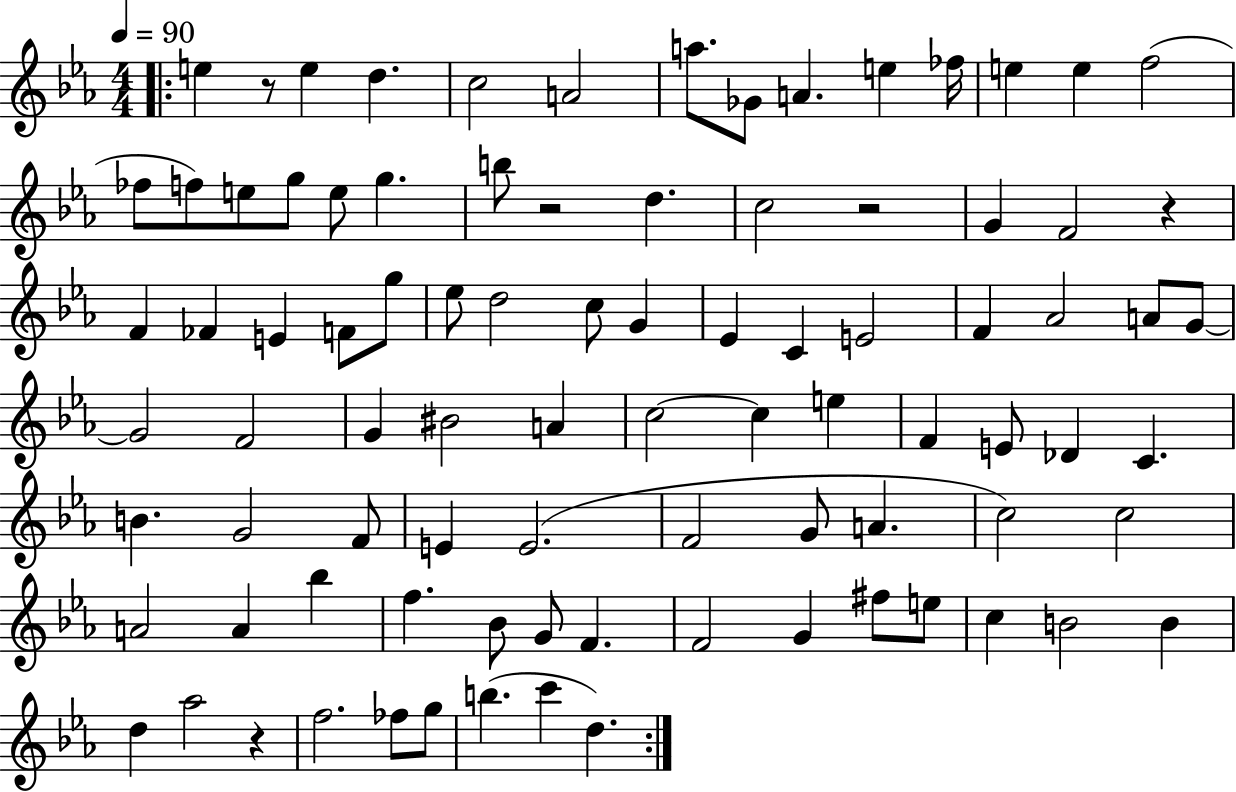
{
  \clef treble
  \numericTimeSignature
  \time 4/4
  \key ees \major
  \tempo 4 = 90
  \repeat volta 2 { \bar ".|:" e''4 r8 e''4 d''4. | c''2 a'2 | a''8. ges'8 a'4. e''4 fes''16 | e''4 e''4 f''2( | \break fes''8 f''8) e''8 g''8 e''8 g''4. | b''8 r2 d''4. | c''2 r2 | g'4 f'2 r4 | \break f'4 fes'4 e'4 f'8 g''8 | ees''8 d''2 c''8 g'4 | ees'4 c'4 e'2 | f'4 aes'2 a'8 g'8~ | \break g'2 f'2 | g'4 bis'2 a'4 | c''2~ c''4 e''4 | f'4 e'8 des'4 c'4. | \break b'4. g'2 f'8 | e'4 e'2.( | f'2 g'8 a'4. | c''2) c''2 | \break a'2 a'4 bes''4 | f''4. bes'8 g'8 f'4. | f'2 g'4 fis''8 e''8 | c''4 b'2 b'4 | \break d''4 aes''2 r4 | f''2. fes''8 g''8 | b''4.( c'''4 d''4.) | }
}